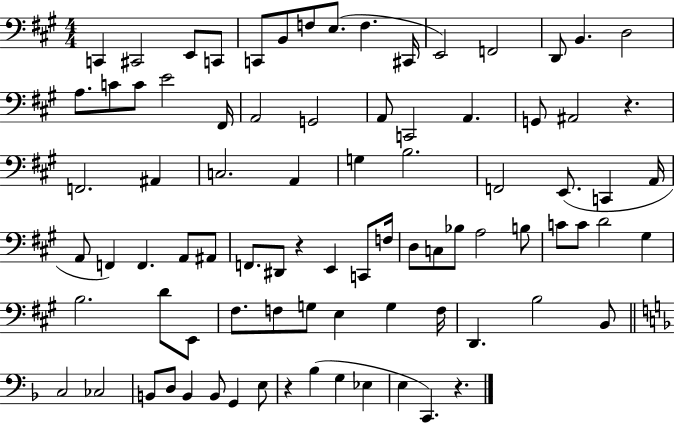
X:1
T:
M:4/4
L:1/8
K:A clef=bass
=C,,2 ^C,,4 E,, =C,, | =C,, B,, =F, (E,3/2 =F,3 ^C,,/2 | E,,4) =F,,4 | D,, B,,3 D,4 |
A,3/2 =C =C E4 F,,/2 | A,,4 =G,,4 | A,, =C,,4 A,,3 | =G,, ^A,,4 z3 |
=F,,6 ^A,,2 | =C,6 A,,2 | =G,2 B,6 | =F,,4 (E,,3/2 =C,,2 A,,/2 |
A,, =F,,2) =F,,3 A,, ^A,, | =F,,3/2 ^D,, z2 E,,2 =C,, =F,/2 | D, =C, _B, A,4 =B, | =C =C D4 G,2 |
B,6 D E,, | F,3/2 =F, =G, E,2 =G,2 =F,/2 | D,,3 B,4 B,, ||
K:F clef=bass
C,4 _C,4 | =B,, D, =B,,2 =B,, G,,2 E, | z2 (B,2 G,2 _E,2 | E,2 C,,3) z3 |]